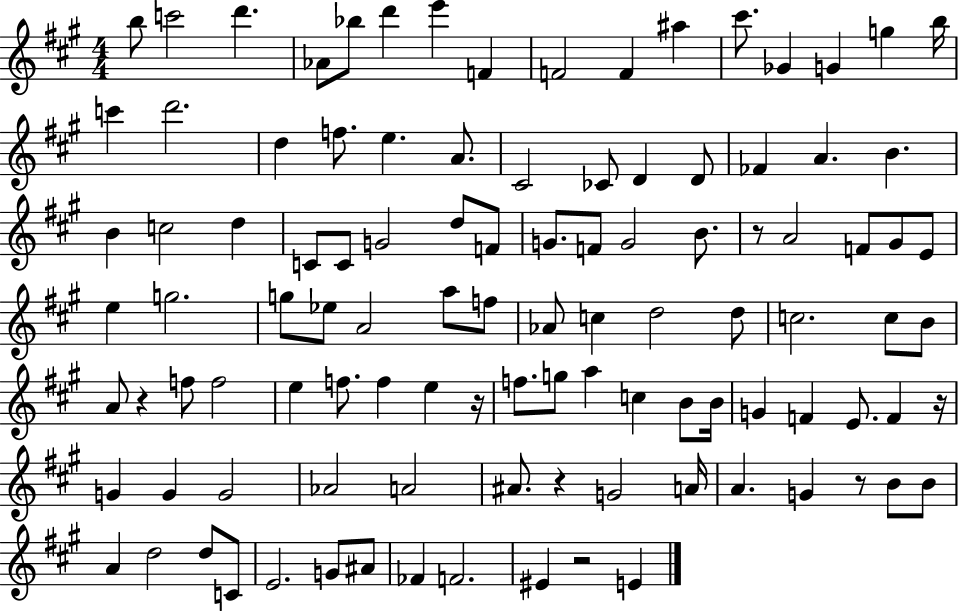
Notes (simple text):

B5/e C6/h D6/q. Ab4/e Bb5/e D6/q E6/q F4/q F4/h F4/q A#5/q C#6/e. Gb4/q G4/q G5/q B5/s C6/q D6/h. D5/q F5/e. E5/q. A4/e. C#4/h Cb4/e D4/q D4/e Fb4/q A4/q. B4/q. B4/q C5/h D5/q C4/e C4/e G4/h D5/e F4/e G4/e. F4/e G4/h B4/e. R/e A4/h F4/e G#4/e E4/e E5/q G5/h. G5/e Eb5/e A4/h A5/e F5/e Ab4/e C5/q D5/h D5/e C5/h. C5/e B4/e A4/e R/q F5/e F5/h E5/q F5/e. F5/q E5/q R/s F5/e. G5/e A5/q C5/q B4/e B4/s G4/q F4/q E4/e. F4/q R/s G4/q G4/q G4/h Ab4/h A4/h A#4/e. R/q G4/h A4/s A4/q. G4/q R/e B4/e B4/e A4/q D5/h D5/e C4/e E4/h. G4/e A#4/e Fb4/q F4/h. E#4/q R/h E4/q